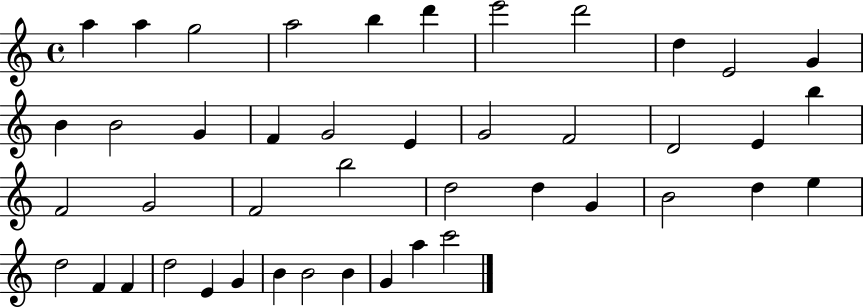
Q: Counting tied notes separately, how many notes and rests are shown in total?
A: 44